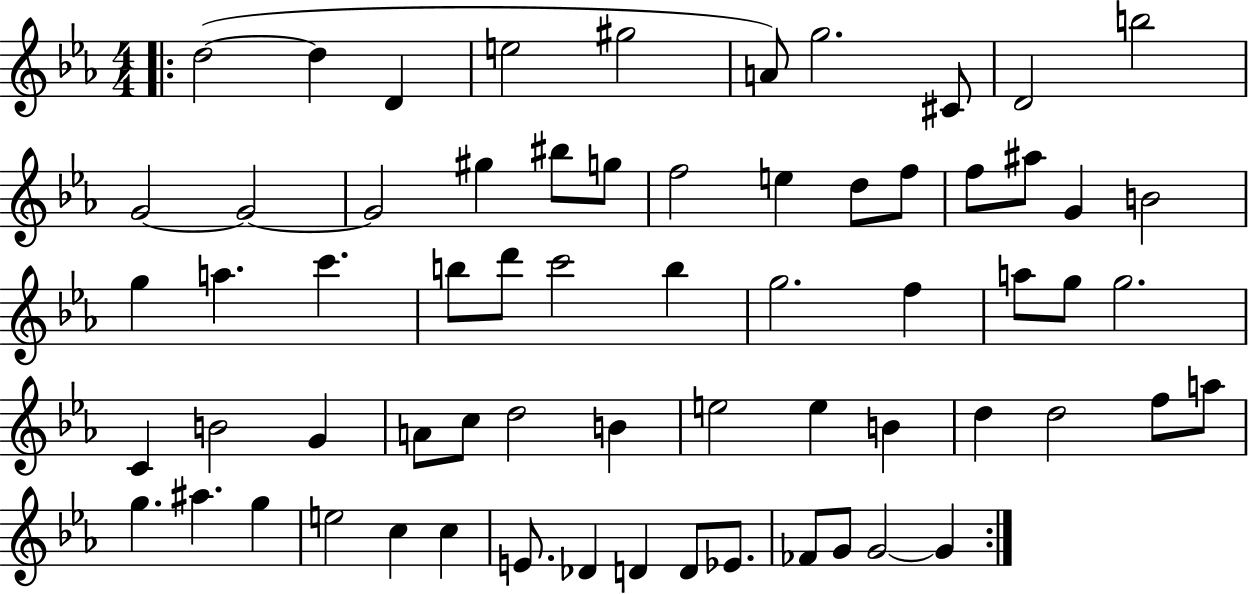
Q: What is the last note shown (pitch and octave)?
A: G4